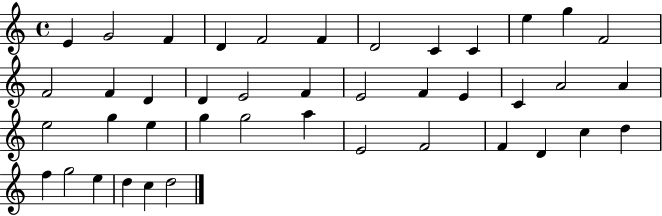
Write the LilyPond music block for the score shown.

{
  \clef treble
  \time 4/4
  \defaultTimeSignature
  \key c \major
  e'4 g'2 f'4 | d'4 f'2 f'4 | d'2 c'4 c'4 | e''4 g''4 f'2 | \break f'2 f'4 d'4 | d'4 e'2 f'4 | e'2 f'4 e'4 | c'4 a'2 a'4 | \break e''2 g''4 e''4 | g''4 g''2 a''4 | e'2 f'2 | f'4 d'4 c''4 d''4 | \break f''4 g''2 e''4 | d''4 c''4 d''2 | \bar "|."
}